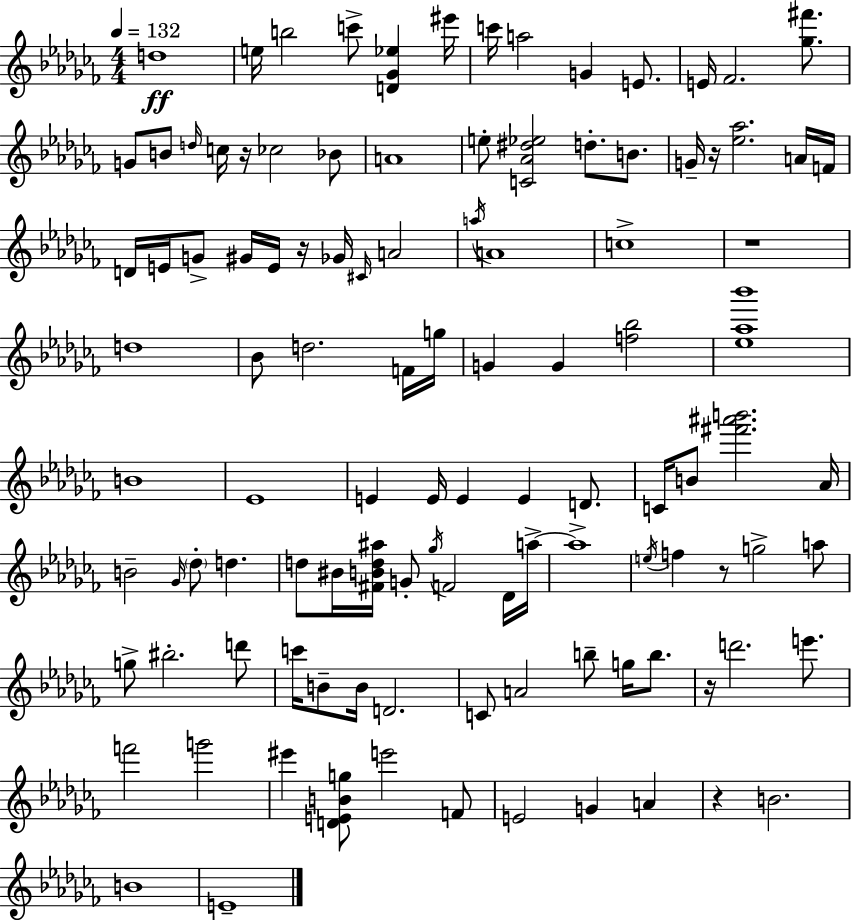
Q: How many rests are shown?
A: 7